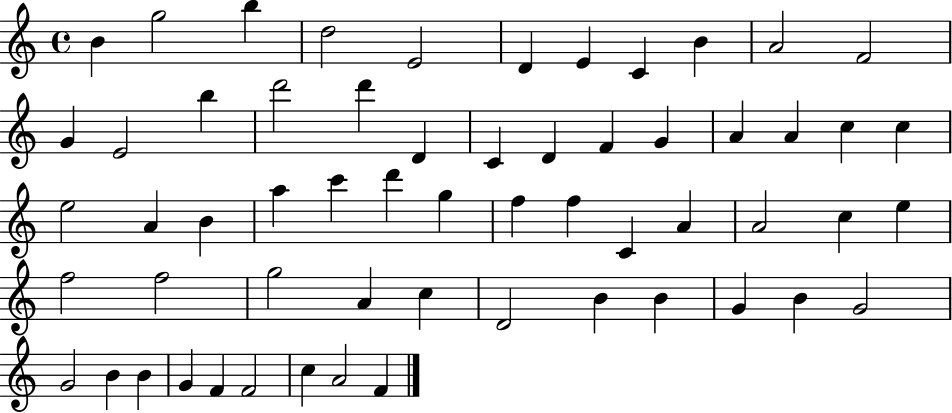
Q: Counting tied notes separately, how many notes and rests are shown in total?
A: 59